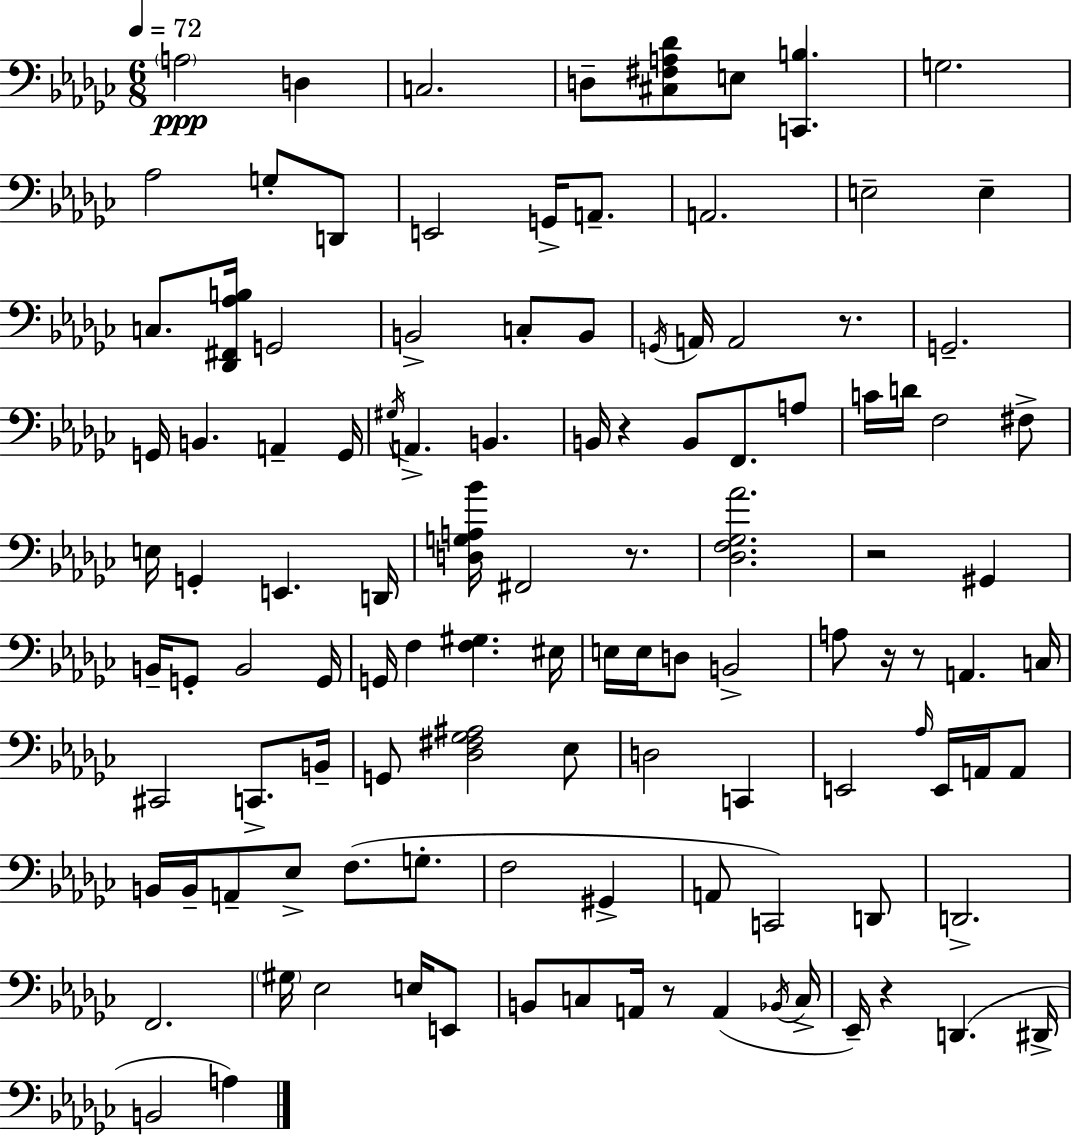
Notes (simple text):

A3/h D3/q C3/h. D3/e [C#3,F#3,A3,Db4]/e E3/e [C2,B3]/q. G3/h. Ab3/h G3/e D2/e E2/h G2/s A2/e. A2/h. E3/h E3/q C3/e. [Db2,F#2,Ab3,B3]/s G2/h B2/h C3/e B2/e {G2/s} A2/s A2/h R/e. G2/h. G2/s B2/q. A2/q G2/s {G#3/s} A2/q. B2/q. B2/s R/q B2/e F2/e. A3/e C4/s D4/s F3/h F#3/e E3/s G2/q E2/q. D2/s [D3,G3,A3,Bb4]/s F#2/h R/e. [Db3,F3,Gb3,Ab4]/h. R/h G#2/q B2/s G2/e B2/h G2/s G2/s F3/q [F3,G#3]/q. E#3/s E3/s E3/s D3/e B2/h A3/e R/s R/e A2/q. C3/s C#2/h C2/e. B2/s G2/e [Db3,F#3,Gb3,A#3]/h Eb3/e D3/h C2/q E2/h {Ab3/s} E2/s A2/s A2/e B2/s B2/s A2/e Eb3/e F3/e. G3/e. F3/h G#2/q A2/e C2/h D2/e D2/h. F2/h. G#3/s Eb3/h E3/s E2/e B2/e C3/e A2/s R/e A2/q {Bb2/s} C3/s Eb2/s R/q D2/q. D#2/s B2/h A3/q